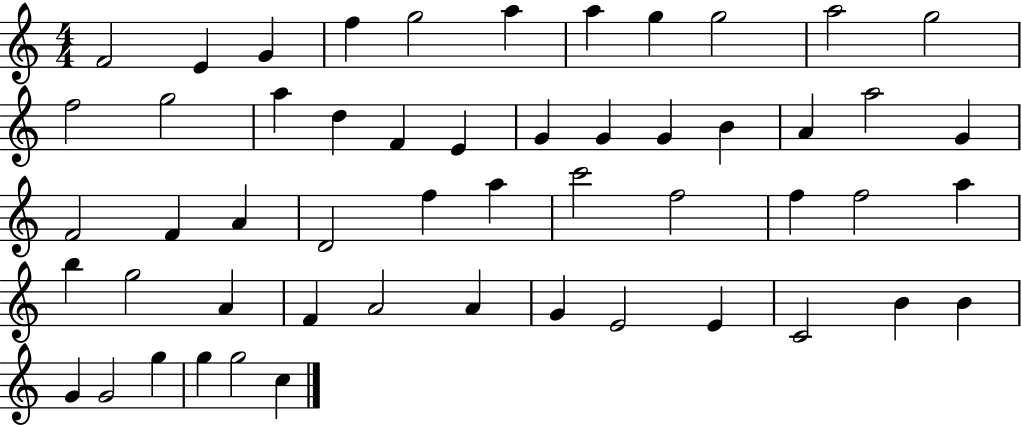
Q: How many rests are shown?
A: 0